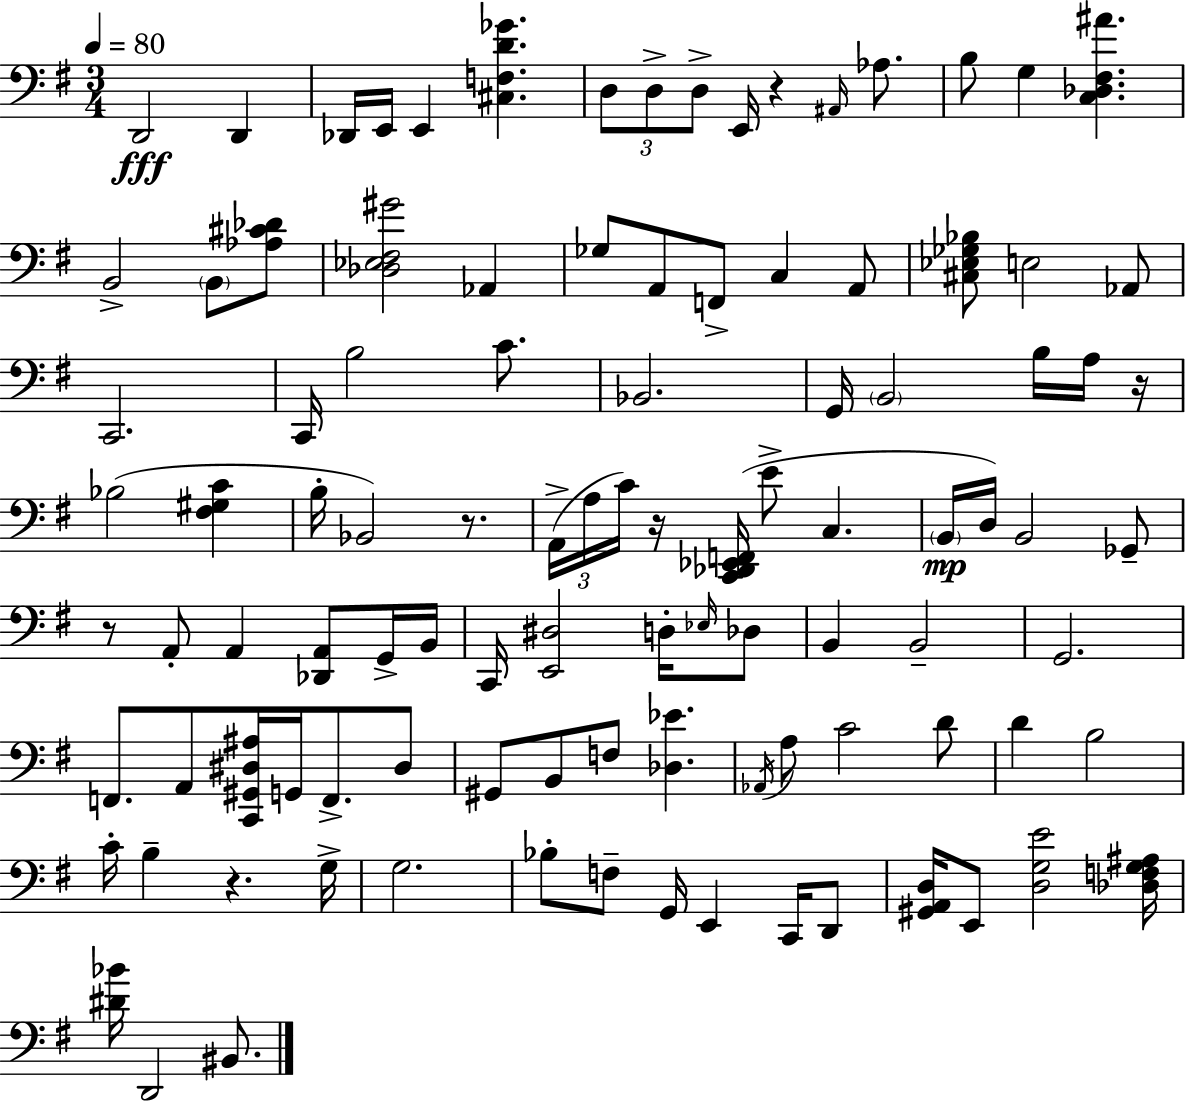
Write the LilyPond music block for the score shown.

{
  \clef bass
  \numericTimeSignature
  \time 3/4
  \key g \major
  \tempo 4 = 80
  d,2\fff d,4 | des,16 e,16 e,4 <cis f d' ges'>4. | \tuplet 3/2 { d8 d8-> d8-> } e,16 r4 \grace { ais,16 } aes8. | b8 g4 <c des fis ais'>4. | \break b,2-> \parenthesize b,8 <aes cis' des'>8 | <des ees fis gis'>2 aes,4 | ges8 a,8 f,8-> c4 a,8 | <cis ees ges bes>8 e2 aes,8 | \break c,2. | c,16 b2 c'8. | bes,2. | g,16 \parenthesize b,2 b16 a16 r16 | \break bes2( <fis gis c'>4 | b16-. bes,2) r8. | \tuplet 3/2 { a,16->( a16 c'16) } r16 <c, des, ees, f,>16( e'8-> c4. | \parenthesize b,16\mp d16) b,2 ges,8-- | \break r8 a,8-. a,4 <des, a,>8 g,16-> b,16 | c,16 <e, dis>2 d16-. \grace { ees16 } des8 | b,4 b,2-- | g,2. | \break f,8. a,8 <c, gis, dis ais>16 g,16 f,8.-> dis8 | gis,8 b,8 f8 <des ees'>4. | \acciaccatura { aes,16 } a8 c'2 d'8 | d'4 b2 | \break c'16-. b4-- r4. g16-> | g2. | bes8-. f8-- g,16 e,4 c,16 d,8 | <gis, a, d>16 e,8 <d g e'>2 <des f g ais>16 | \break <dis' bes'>16 d,2 bis,8. | \bar "|."
}